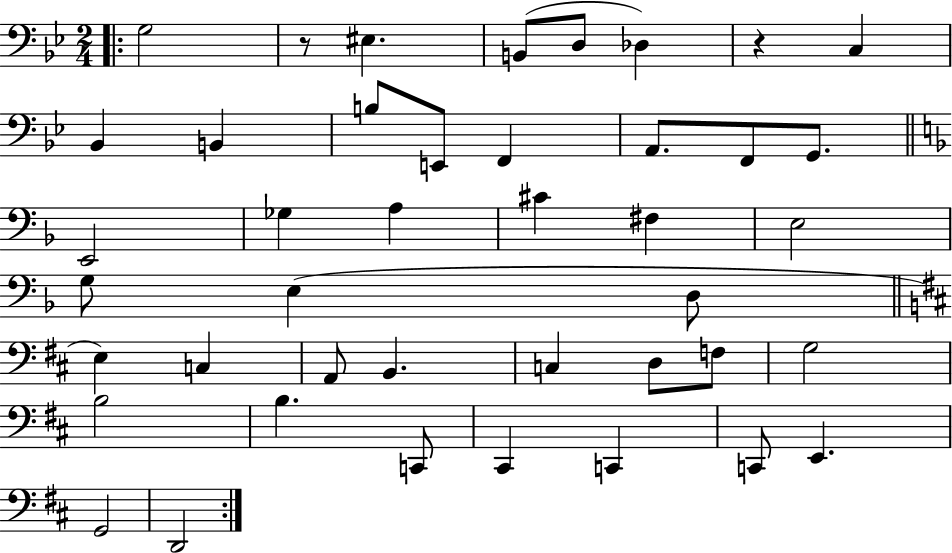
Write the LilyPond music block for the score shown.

{
  \clef bass
  \numericTimeSignature
  \time 2/4
  \key bes \major
  \repeat volta 2 { \bar ".|:" g2 | r8 eis4. | b,8( d8 des4) | r4 c4 | \break bes,4 b,4 | b8 e,8 f,4 | a,8. f,8 g,8. | \bar "||" \break \key d \minor e,2 | ges4 a4 | cis'4 fis4 | e2 | \break g8 e4( d8 | \bar "||" \break \key d \major e4) c4 | a,8 b,4. | c4 d8 f8 | g2 | \break b2 | b4. c,8 | cis,4 c,4 | c,8 e,4. | \break g,2 | d,2 | }
}